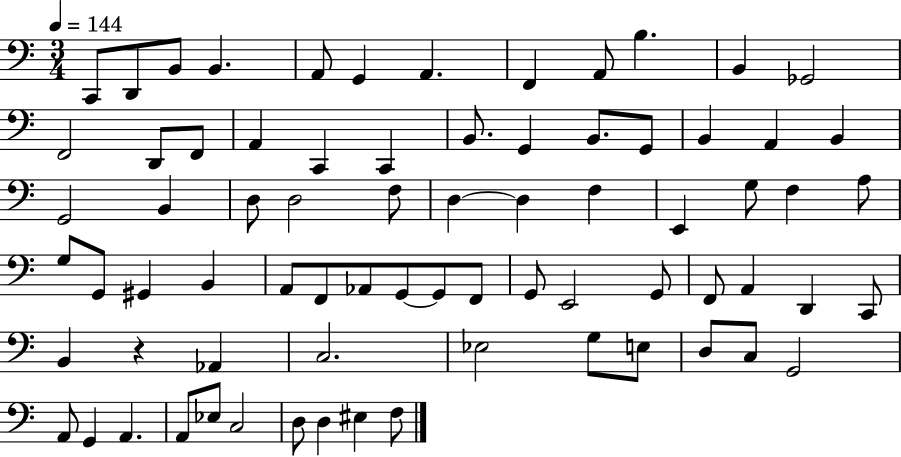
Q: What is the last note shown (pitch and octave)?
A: F3